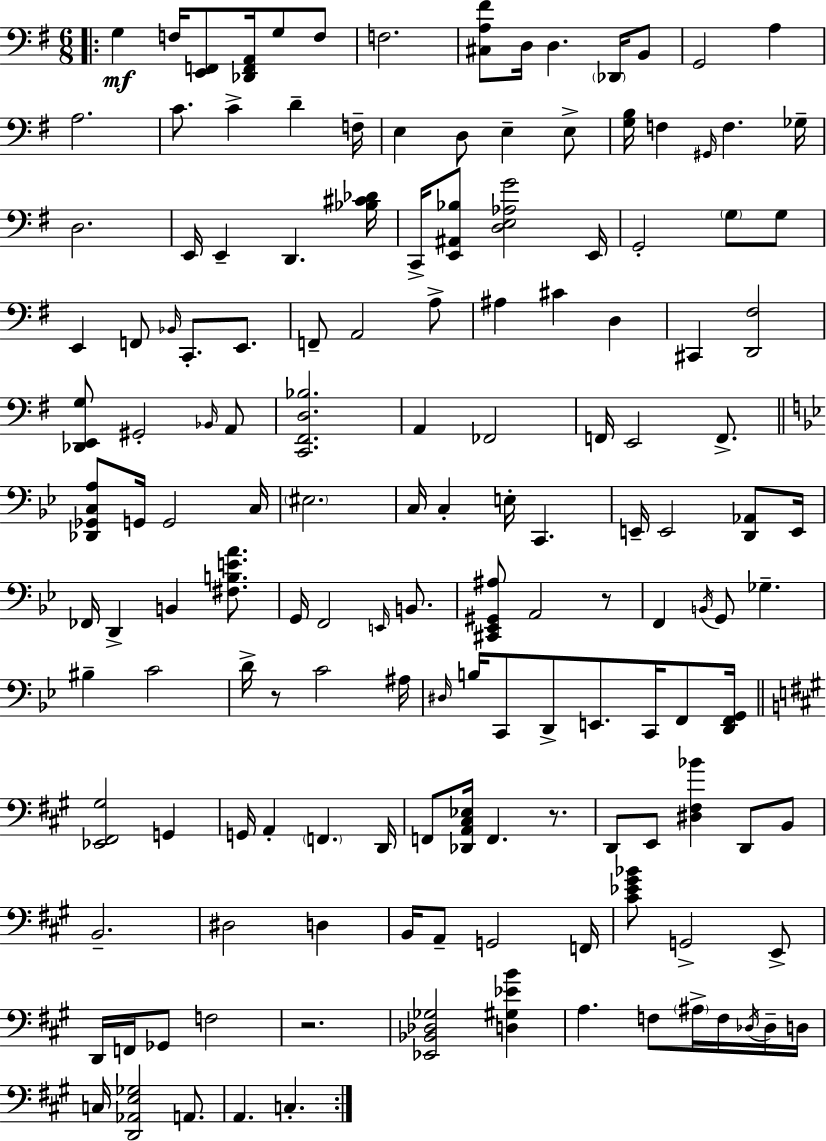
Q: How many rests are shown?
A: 4